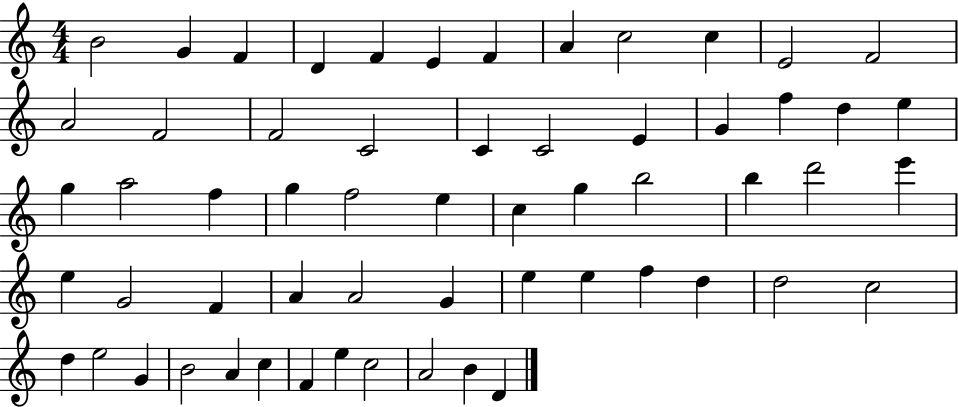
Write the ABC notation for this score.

X:1
T:
M:4/4
L:1/8
K:C
B4 G2 F2 | D2 F2 E2 F2 | A2 c4 c2 | E4 F4 |
A4 F4 | F4 C4 | C2 C4 E2 | G2 f2 d2 e2 |
g2 a4 f2 | g2 f4 e2 | c2 g2 b4 | b2 d'4 e'2 |
e2 G4 F2 | A2 A4 G2 | e2 e2 f2 d2 | d4 c4 |
d2 e4 G2 | B4 A2 c2 | F2 e2 c4 | A4 B2 D2 |]